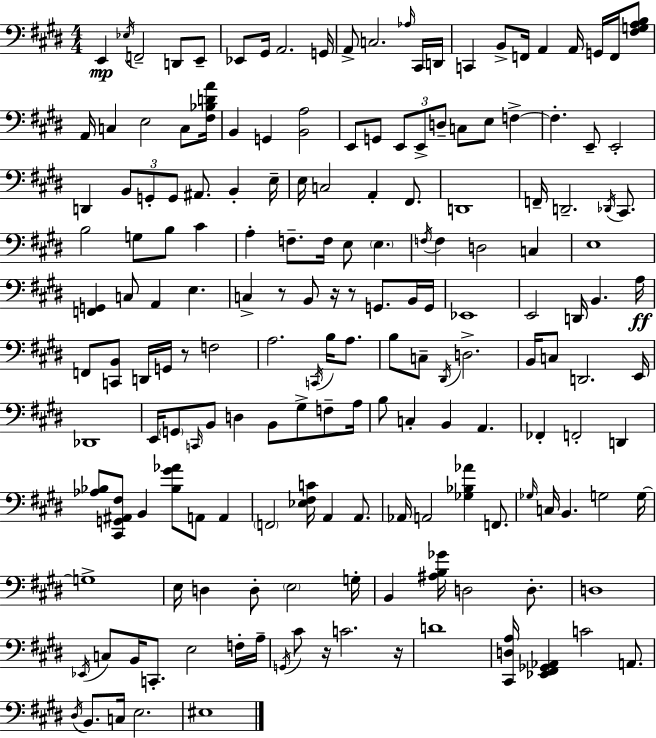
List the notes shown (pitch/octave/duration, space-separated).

E2/q {Eb3/s} F2/h D2/e E2/e Eb2/e G#2/s A2/h. G2/s A2/e C3/h. {Ab3/s} C#2/s D2/s C2/q B2/e F2/s A2/q A2/s G2/s F2/s [F#3,G3,A3,B3]/e A2/s C3/q E3/h C3/e [F#3,Bb3,D4,A4]/s B2/q G2/q [B2,A3]/h E2/e G2/e 3(E2/e E2/e D3/e) C3/e E3/e F3/q F3/q. E2/e E2/h D2/q 3(B2/e G2/e G2/e) A#2/e. B2/q E3/s E3/s C3/h A2/q F#2/e. D2/w F2/s D2/h. {Db2/s} C#2/e. B3/h G3/e B3/e C#4/q A3/q F3/e. F3/s E3/e E3/q. {F3/s} F3/q D3/h C3/q E3/w [F2,G2]/q C3/e A2/q E3/q. C3/q R/e B2/e R/s R/e G2/e. B2/s G2/s Eb2/w E2/h D2/s B2/q. A3/s F2/e [C2,B2]/e D2/s G2/s R/e F3/h A3/h. {C2/s} B3/s A3/e. B3/e C3/e {D#2/s} D3/h. B2/s C3/e D2/h. E2/s Db2/w E2/s G2/e {C2/s} B2/e D3/q B2/e G#3/e F3/e A3/s B3/e C3/q B2/q A2/q. Fb2/q F2/h D2/q [Ab3,Bb3]/e [C#2,G2,A#2,F#3]/e B2/q [Bb3,G#4,Ab4]/e A2/e A2/q F2/h [Eb3,F#3,C4]/s A2/q A2/e. Ab2/s A2/h [Gb3,Bb3,Ab4]/q F2/e. {Gb3/s} C3/s B2/q. G3/h G3/s G3/w E3/s D3/q D3/e E3/h G3/s B2/q [A#3,B3,Gb4]/s D3/h D3/e. D3/w {Eb2/s} C3/e B2/s C2/e. E3/h F3/s A3/s {G2/s} C#4/e R/s C4/h. R/s D4/w [C#2,D3,A3]/s [Eb2,F#2,Gb2,Ab2]/q C4/h A2/e. {D#3/s} B2/e. C3/s E3/h. E#3/w